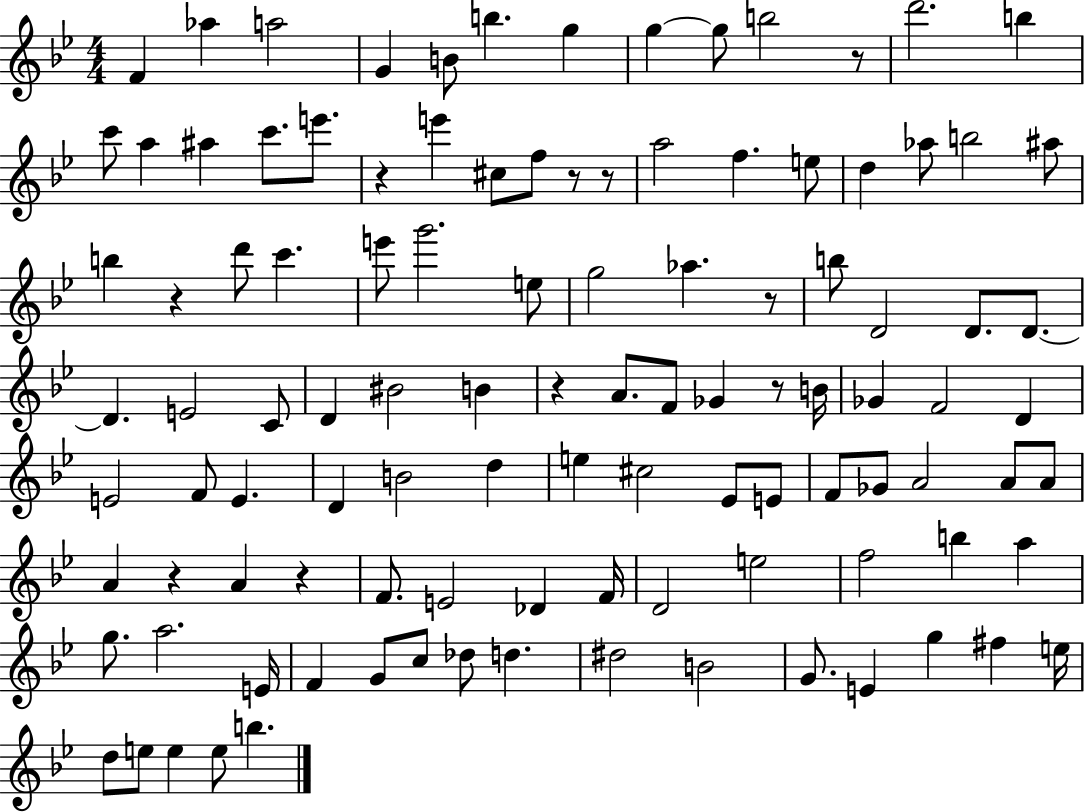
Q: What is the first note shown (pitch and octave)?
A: F4